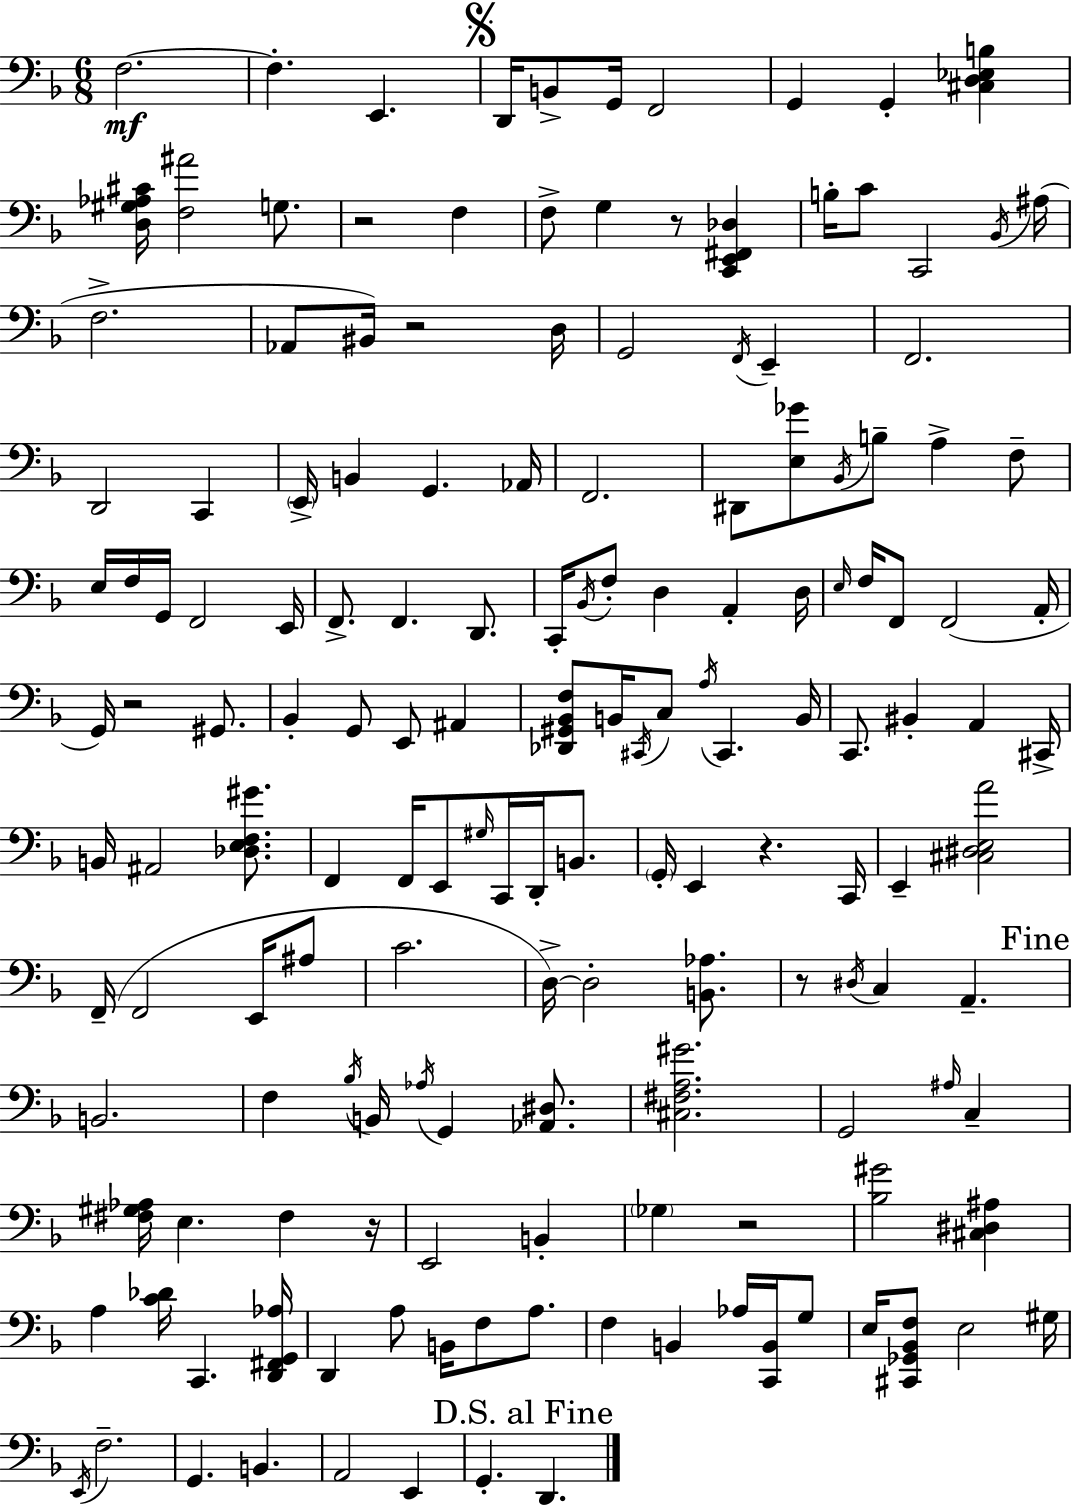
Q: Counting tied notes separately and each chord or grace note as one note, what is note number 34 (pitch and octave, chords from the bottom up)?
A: B2